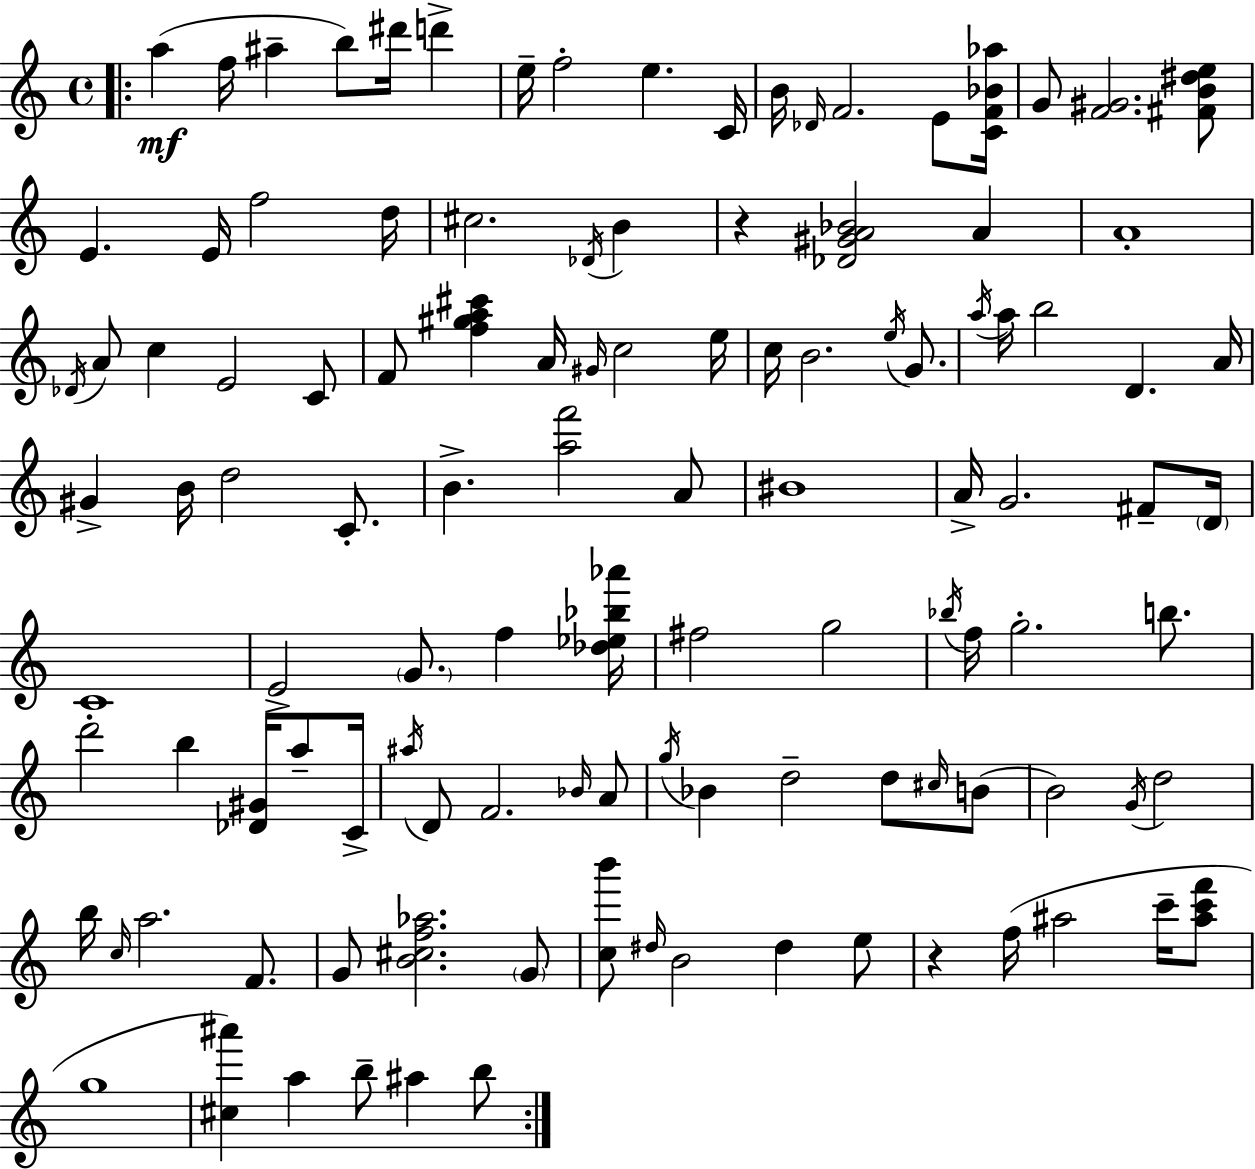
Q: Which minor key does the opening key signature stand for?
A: A minor